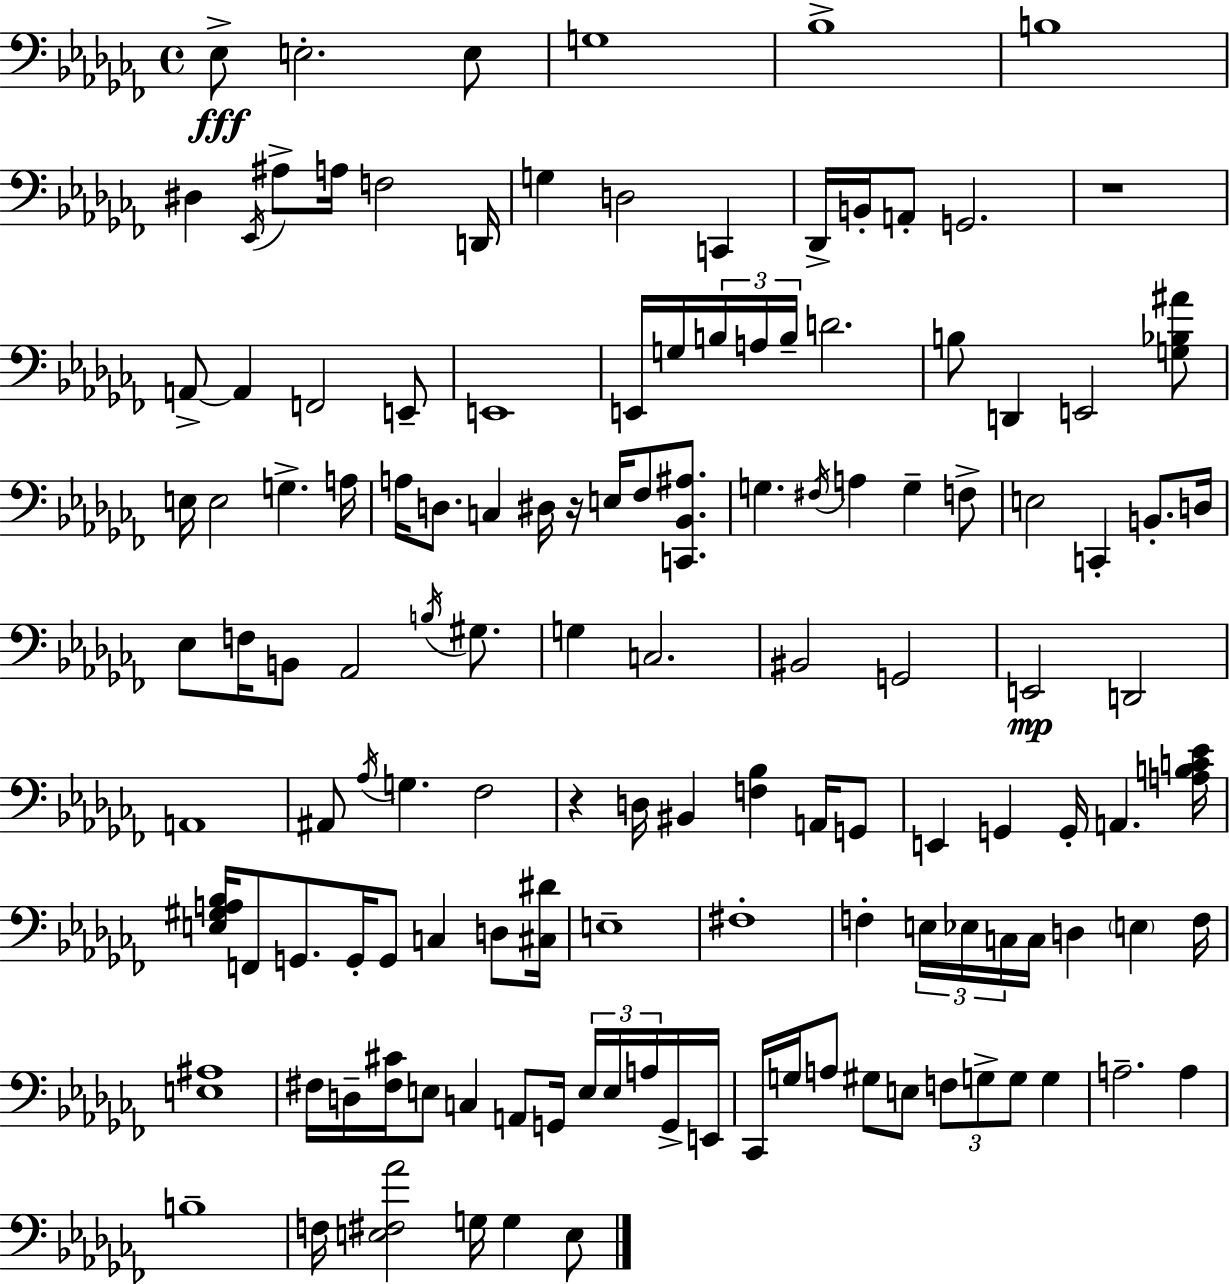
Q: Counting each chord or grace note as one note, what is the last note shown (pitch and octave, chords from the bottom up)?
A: E3